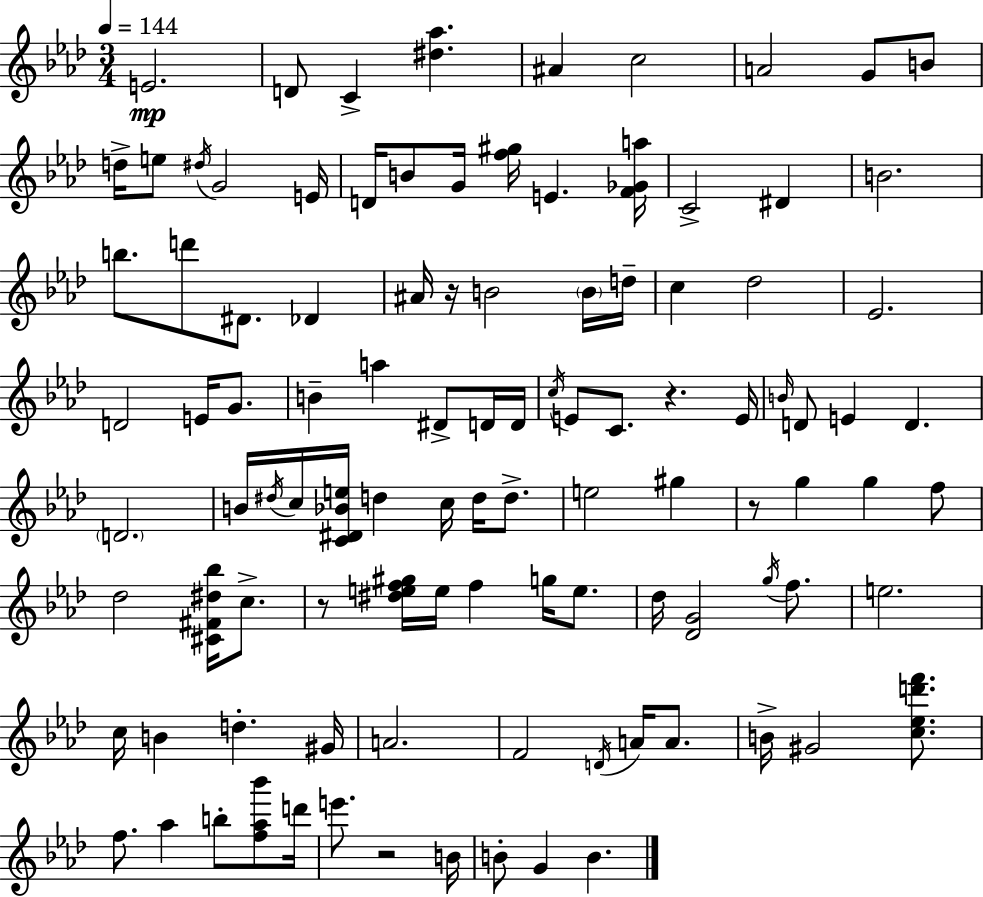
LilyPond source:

{
  \clef treble
  \numericTimeSignature
  \time 3/4
  \key aes \major
  \tempo 4 = 144
  e'2.\mp | d'8 c'4-> <dis'' aes''>4. | ais'4 c''2 | a'2 g'8 b'8 | \break d''16-> e''8 \acciaccatura { dis''16 } g'2 e'16 | d'16 b'8 g'16 <f'' gis''>16 e'4. <f' ges' a''>16 | c'2-> dis'4 | b'2. | \break b''8. d'''8 dis'8. des'4 | ais'16 r16 b'2 \parenthesize b'16 d''16-- | c''4 des''2 | ees'2. | \break d'2 e'16 g'8. | b'4-- a''4 dis'8-> d'16 d'16 | \acciaccatura { c''16 } e'8 c'8. r4. e'16 | \grace { b'16 } d'8 e'4 d'4. | \break \parenthesize d'2. | b'16 \acciaccatura { dis''16 } c''16 <c' dis' bes' e''>16 d''4 c''16 d''16 d''8.-> | e''2 gis''4 | r8 g''4 g''4 f''8 | \break des''2 <cis' fis' dis'' bes''>16 c''8.-> | r8 <dis'' e'' f'' gis''>16 e''16 f''4 g''16 e''8. | des''16 <des' g'>2 \acciaccatura { g''16 } f''8. | e''2. | \break c''16 b'4 d''4.-. gis'16 | a'2. | f'2 \acciaccatura { d'16 } a'16 a'8. | b'16-> gis'2 <c'' ees'' d''' f'''>8. | \break f''8. aes''4 b''8-. <f'' aes'' bes'''>8 d'''16 | e'''8. r2 b'16 | b'8-. g'4 b'4. | \bar "|."
}